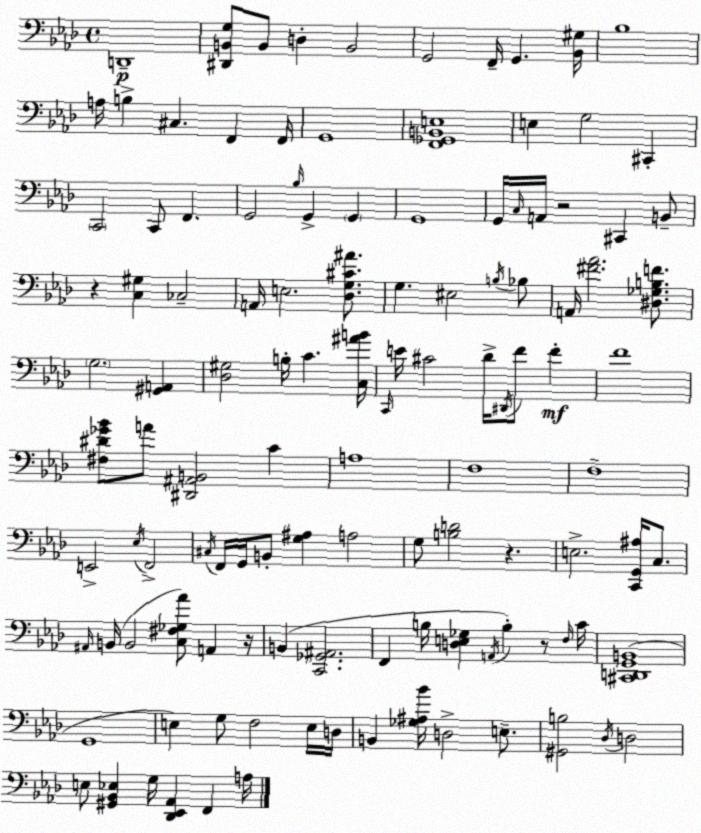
X:1
T:
M:C
L:1/8
K:Ab clef=bass
!p!!tenuto!=D,,8 | [^D,,=B,,G,] =B,, .=D,2 =B,,4 | G,,4 !tenuto!F,,/2 G,,3 [B,,^G,]/2 | B,8 |
=A,/2 !accent!=B,2 ^C,3 F,,2 F,,/2 | G,,8 | [F,,_G,,=B,,=E,]8 | =E,2 G,4 .^C,,2 |
C,,4 C,, F,,3 | G,,4 {B,/2} !accent!G,,2 G,,2 | G,,8 | G,,/2 {C,/2} =A,,/2 z4 ^C,,2 !tenuto!=B,, |
z2 [C,^G,]2 !tenuto!_C,4 | =A,,/2 =E,6 [D,G,^C^A]3/2 | G,3 ^E,4 {/=B,/2} _B, | =A,,/2 [^F_A]6 [^D,_G,=B,=F]3/2 |
G,6 [^G,,=A,,]2 | [D,^G,]4 .=B,/2 C3 [C,^A=B]/2 | {C,,/2} =E/2 ^C4 !accent!D/2 {/^D,,/2} F !mf!.F2 | F8 |
[^F,^D_GB] =A [^D,,^A,,=B,,]4 C2 | =A,8 | F,8 | !tenuto!F,8 |
!accent!=E,,4 {/_E,/2} !accent!F,,4 | {/^C,/2} F,,/2 G,,/2 .=B,, [G,^A,]2 =A,4 | G, [=B,=D]4 z3 | !accent!=E,6 [C,,G,,^A,]/2 C,3/2 |
{^A,,/2} (=B,,/2 =B,,4 [C,^F,_G,_A]) =A,,2 z/2 | (=B,,2 [C,,_G,,^A,,]6 | F,,2 =B,/2 [=D,=E,_G,]2 {/=A,,/2} .=B,2) z {F,/2} C/2 | ([^C,,=D,,G,,=B,,]8 |
G,,8 | =E,2) G, F,4 =E,/2 =D,/2 | =B,,2 [_G,^A,_B]/2 !accent!=D,4 !tenuto!=E,3/2 | [^G,,=B,]4 {/D,/2} =D,4 |
=E, [^G,,B,,_E,]2 =G,/2 [D,,_E,,A,,]2 F,,2 =A,/2 |]